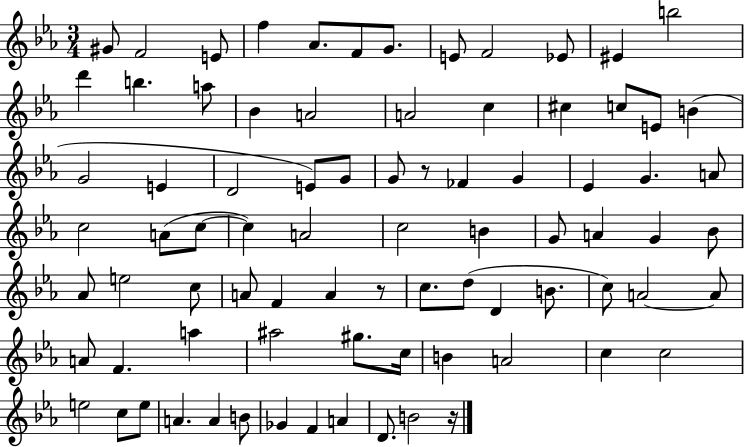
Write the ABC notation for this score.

X:1
T:
M:3/4
L:1/8
K:Eb
^G F4 =E | f2 A3/2 F G3/2 | =E F4 _E | ^E2 =b4 |
d'2 =b3 =a | B2 =A4 | =A4 c2 | ^c2 =c =E (=B2 |
G4 =E2 | D4 =E) G | G z _F2 G2 | E2 G3 =A |
c4 (=A c- | c2) =A4 | c4 =B2 | G =A2 G2 B |
A =e4 c | =A F2 =A2 z | c3/2 (d D2 =B3/2 | c) =A4- =A |
=A F3 =a2 | ^a4 ^g3/2 c/2 | =B2 =A4 | c2 c4 |
=e4 c =e | =A3 =A2 =B | _G2 F2 =A2 | D3/2 =B4 z/2 |]